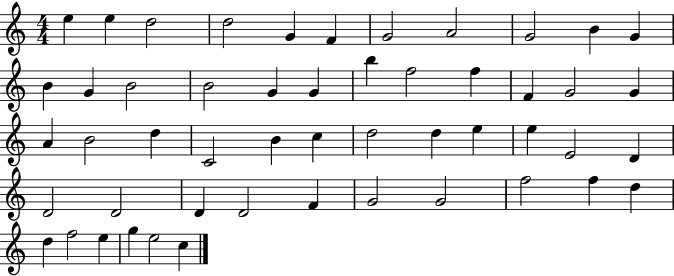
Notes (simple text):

E5/q E5/q D5/h D5/h G4/q F4/q G4/h A4/h G4/h B4/q G4/q B4/q G4/q B4/h B4/h G4/q G4/q B5/q F5/h F5/q F4/q G4/h G4/q A4/q B4/h D5/q C4/h B4/q C5/q D5/h D5/q E5/q E5/q E4/h D4/q D4/h D4/h D4/q D4/h F4/q G4/h G4/h F5/h F5/q D5/q D5/q F5/h E5/q G5/q E5/h C5/q